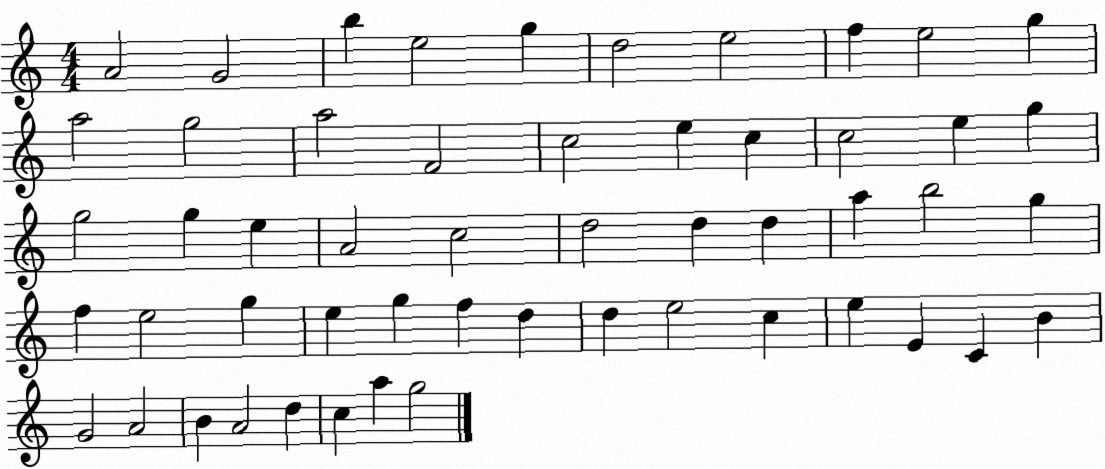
X:1
T:
M:4/4
L:1/8
K:C
A4 G4 | b2 e4 g2 | d4 e4 | f2 e4 g2 |
a4 g4 | a4 F4 | c4 e2 c2 | c4 e2 g2 |
g4 g2 e2 | A4 c4 | d4 d2 d2 | a2 b4 g2 |
f2 e4 g2 | e2 g2 f2 d2 | d2 e4 c2 | e2 E2 C2 B2 |
G4 A4 | B2 A4 d2 | c2 a2 g4 |]